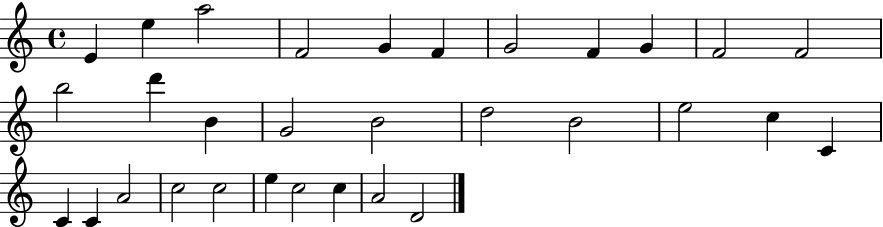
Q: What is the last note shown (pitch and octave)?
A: D4